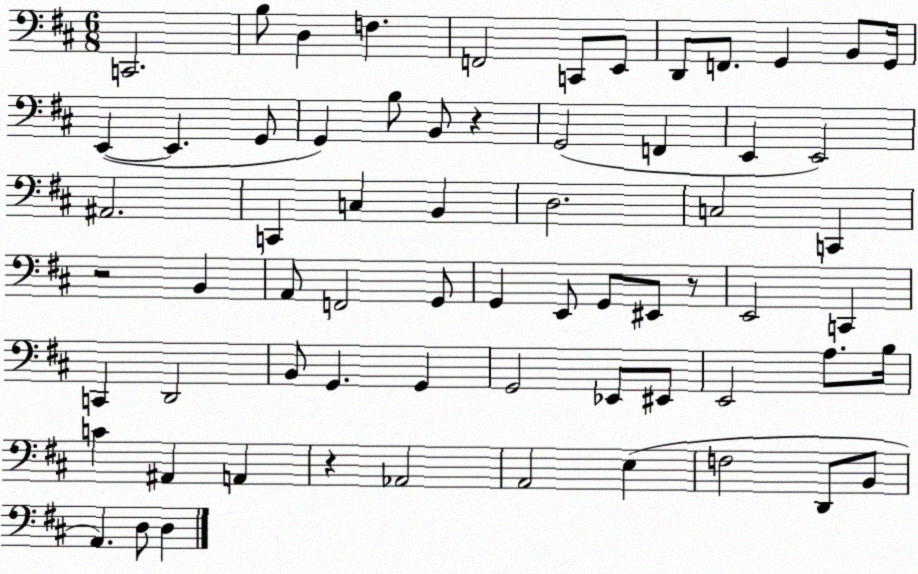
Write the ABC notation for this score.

X:1
T:
M:6/8
L:1/8
K:D clef=bass
=C,,6 | B, D,2 =F,3 | =F,,4 =C,, E,, | D,, =F,,3/2 G,,2 B,, G,,/2 |
(E,,2- E,,3 G,, | G,,2) B, B,, z2 | (G,,4 =F,,2 | E,,2 E,,4) |
^A,,6 | =C,,2 =C,2 B,,2 | D,6 | =C,4 =C,,2 |
z4 B,,2 | A,, =F,,4 G,, | G,,2 E,, G,, ^E,, z | E,,4 =C,,2 |
=C,,2 D,,4 | B,, G,,3 G,,2 | G,,4 _E,, ^E,, | E,,4 A,3/2 B,/2 |
=C2 ^A,,2 =A,,2 | z2 _A,,4 | A,,4 (E,2 | =F,4 D,, B,, |
A,,3) D, D,2 |]